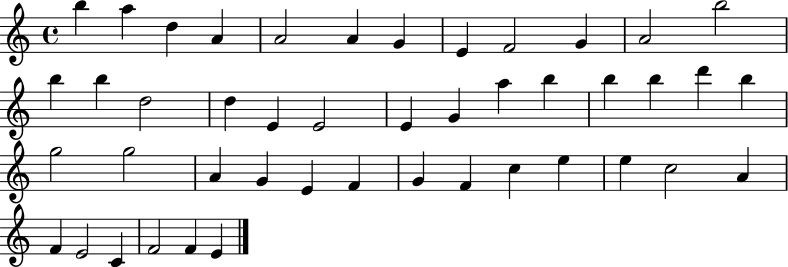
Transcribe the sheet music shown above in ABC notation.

X:1
T:
M:C
L:1/8
K:C
b2 a2 d2 A2 | A4 A2 G2 | E2 F4 G2 | A4 b4 |
b2 b2 d4 | d2 E2 E4 | E2 G2 a2 b2 | b2 b2 d'2 b2 |
g4 g4 | A2 G2 E2 F2 | G2 F2 c2 e2 | e2 c4 A2 |
F2 E4 C2 | F4 F2 E2 |]